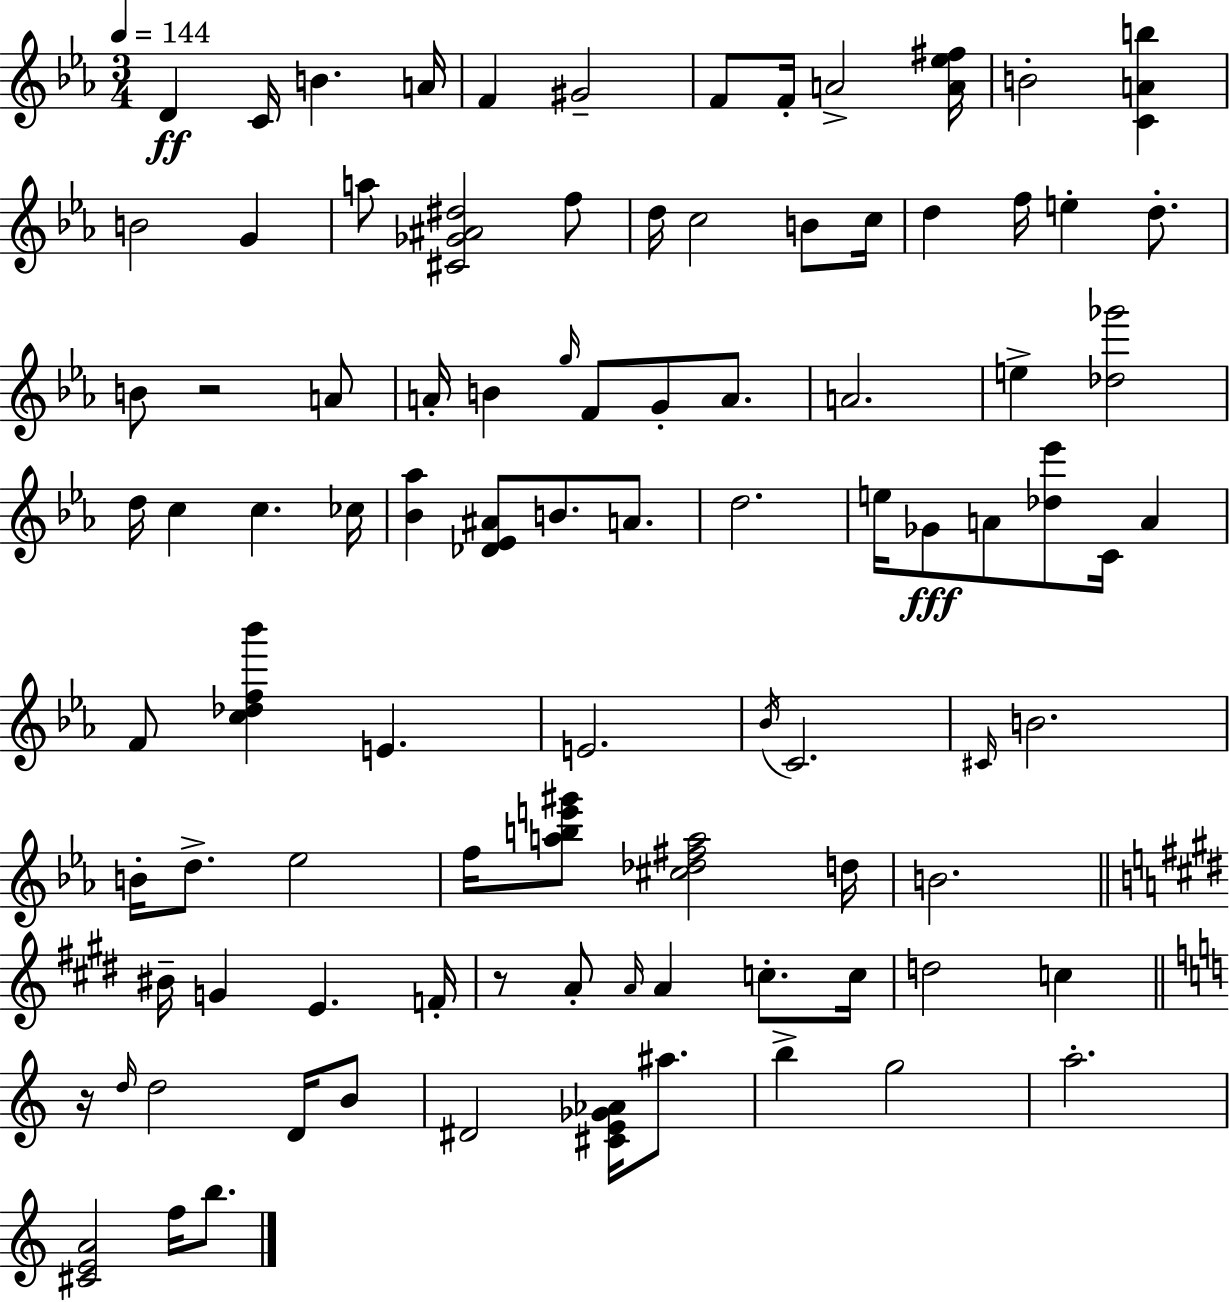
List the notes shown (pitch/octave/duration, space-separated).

D4/q C4/s B4/q. A4/s F4/q G#4/h F4/e F4/s A4/h [A4,Eb5,F#5]/s B4/h [C4,A4,B5]/q B4/h G4/q A5/e [C#4,Gb4,A#4,D#5]/h F5/e D5/s C5/h B4/e C5/s D5/q F5/s E5/q D5/e. B4/e R/h A4/e A4/s B4/q {G5/s} F4/e G4/e A4/e. A4/h. E5/q [Db5,Gb6]/h D5/s C5/q C5/q. Cb5/s [Bb4,Ab5]/q [Db4,Eb4,A#4]/e B4/e. A4/e. D5/h. E5/s Gb4/e A4/e [Db5,Eb6]/e C4/s A4/q F4/e [C5,Db5,F5,Bb6]/q E4/q. E4/h. {Bb4/s} C4/h. {C#4/s} B4/h. B4/s D5/e. Eb5/h F5/s [A5,B5,E6,G#6]/e [C#5,Db5,F#5,A5]/h D5/s B4/h. B#4/s G4/q E4/q. F4/s R/e A4/e {A4/s} A4/q C5/e. C5/s D5/h C5/q R/s {D5/s} D5/h D4/s B4/e D#4/h [C#4,E4,Gb4,Ab4]/s A#5/e. B5/q G5/h A5/h. [C#4,E4,A4]/h F5/s B5/e.